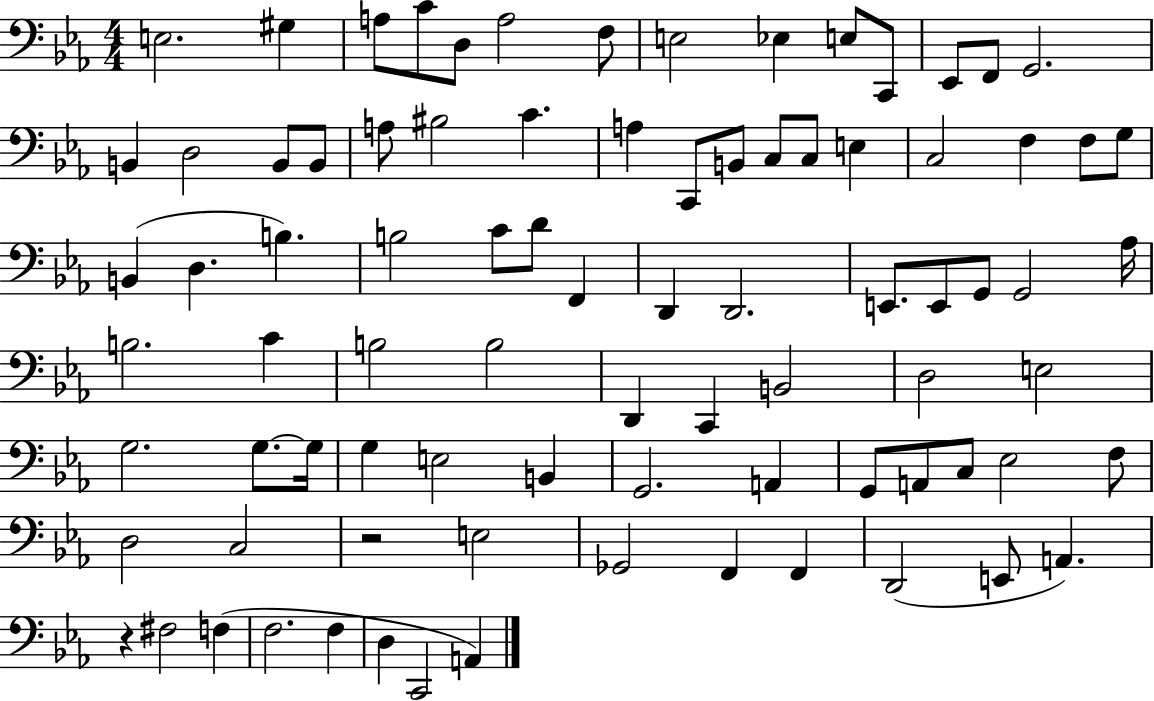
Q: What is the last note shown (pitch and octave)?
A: A2